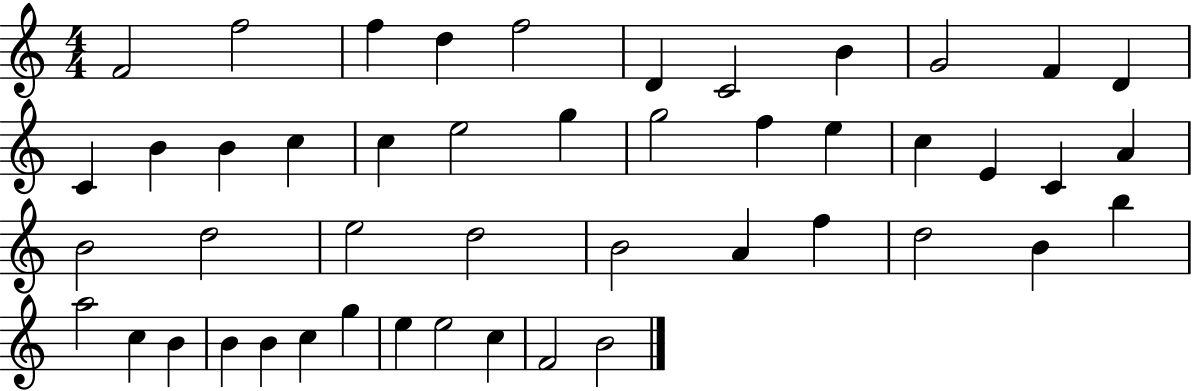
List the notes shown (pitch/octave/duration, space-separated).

F4/h F5/h F5/q D5/q F5/h D4/q C4/h B4/q G4/h F4/q D4/q C4/q B4/q B4/q C5/q C5/q E5/h G5/q G5/h F5/q E5/q C5/q E4/q C4/q A4/q B4/h D5/h E5/h D5/h B4/h A4/q F5/q D5/h B4/q B5/q A5/h C5/q B4/q B4/q B4/q C5/q G5/q E5/q E5/h C5/q F4/h B4/h